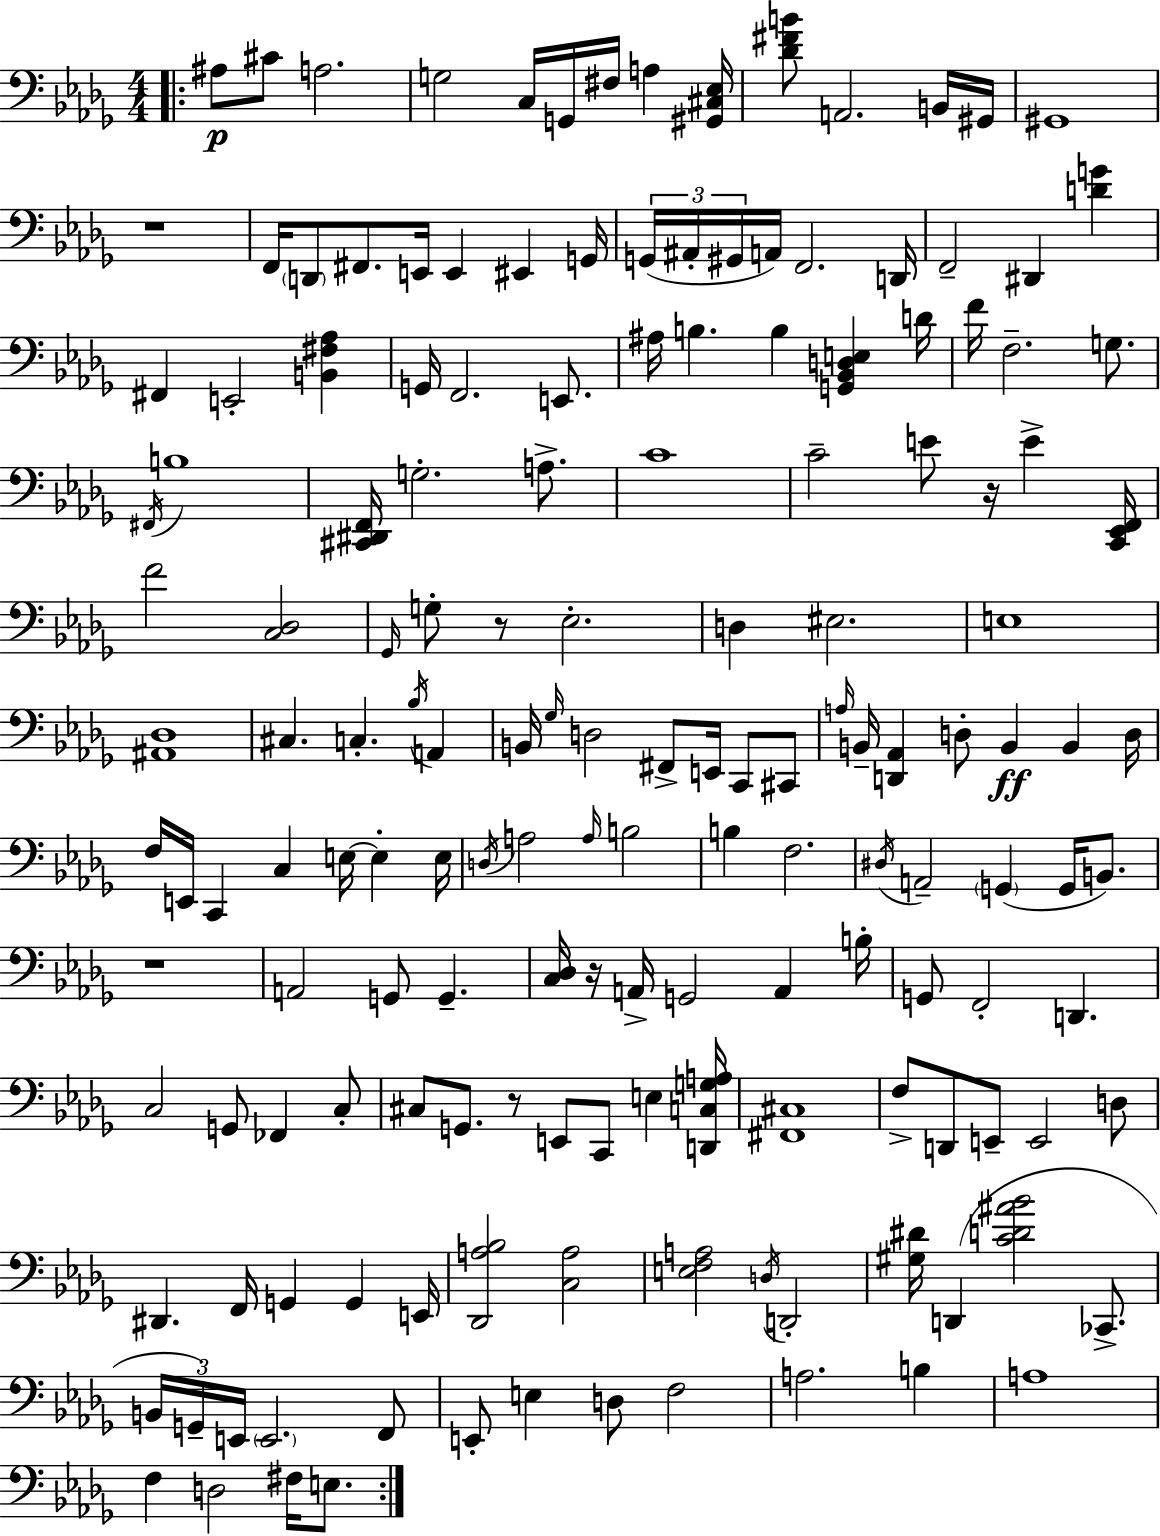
{
  \clef bass
  \numericTimeSignature
  \time 4/4
  \key bes \minor
  \repeat volta 2 { \bar ".|:" ais8\p cis'8 a2. | g2 c16 g,16 fis16 a4 <gis, cis ees>16 | <des' fis' b'>8 a,2. b,16 gis,16 | gis,1 | \break r1 | f,16 \parenthesize d,8 fis,8. e,16 e,4 eis,4 g,16 | \tuplet 3/2 { g,16( ais,16-. gis,16 } a,16) f,2. d,16 | f,2-- dis,4 <d' g'>4 | \break fis,4 e,2-. <b, fis aes>4 | g,16 f,2. e,8. | ais16 b4. b4 <g, bes, d e>4 d'16 | f'16 f2.-- g8. | \break \acciaccatura { fis,16 } b1 | <cis, dis, f,>16 g2.-. a8.-> | c'1 | c'2-- e'8 r16 e'4-> <c, ees, f,>16 | \break f'2 <c des>2 | \grace { ges,16 } g8-. r8 ees2.-. | d4 eis2. | e1 | \break <ais, des>1 | cis4. c4.-. \acciaccatura { bes16 } a,4 | b,16 \grace { ges16 } d2 fis,8-> e,16 c,8 cis,8 | \grace { a16 } b,16-- <d, aes,>4 d8-. b,4\ff b,4 d16 | \break f16 e,16 c,4 c4 e16~ e4-. e16 | \acciaccatura { d16 } a2 \grace { a16 } b2 | b4 f2. | \acciaccatura { dis16 } a,2-- \parenthesize g,4( g,16 b,8.) | \break r1 | a,2 g,8 g,4.-- | <c des>16 r16 a,16-> g,2 a,4 b16-. | g,8 f,2-. d,4. | \break c2 g,8 fes,4 c8-. | cis8 g,8. r8 e,8 c,8 e4 <d, c g a>16 | <fis, cis>1 | f8-> d,8 e,8-- e,2 d8 | \break dis,4. f,16 g,4 g,4 e,16 | <des, a bes>2 <c a>2 | <e f a>2 \acciaccatura { d16 } d,2-. | <gis dis'>16 d,4( <c' d' ais' bes'>2 ces,8.-> | \break \tuplet 3/2 { b,16 g,16--) e,16 } \parenthesize e,2. f,8 | e,8-. e4 d8 f2 | a2. b4 | a1 | \break f4 d2 fis16 e8. | }
}